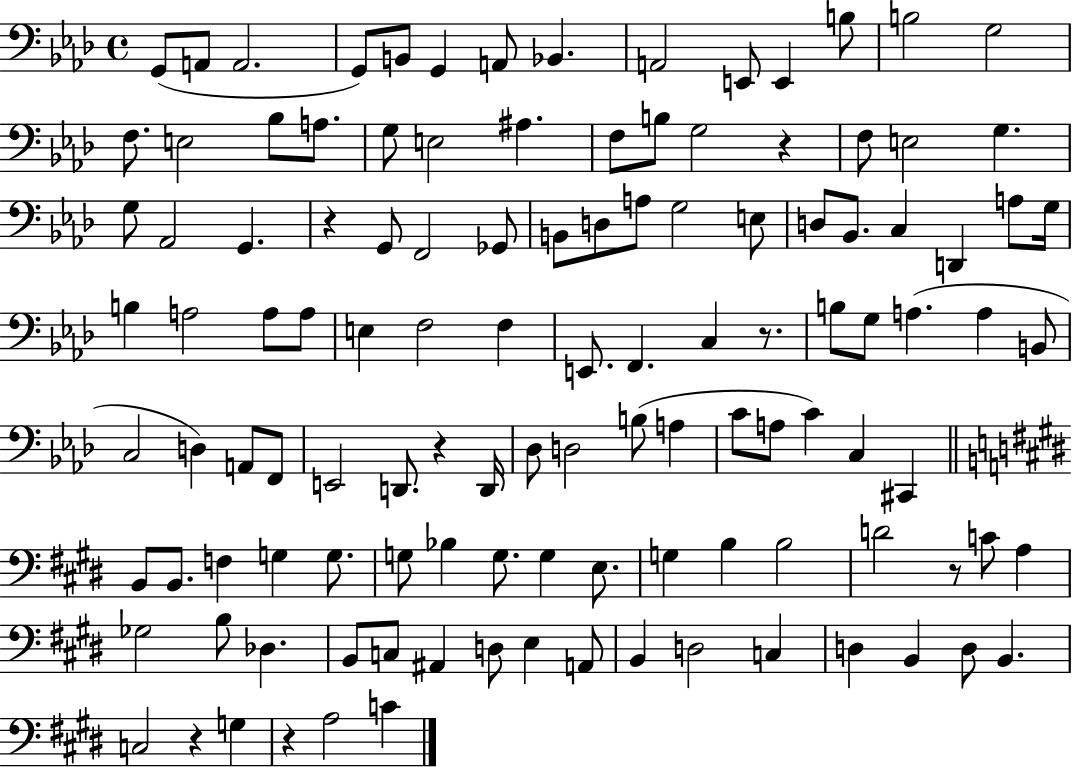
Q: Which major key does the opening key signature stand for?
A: Ab major